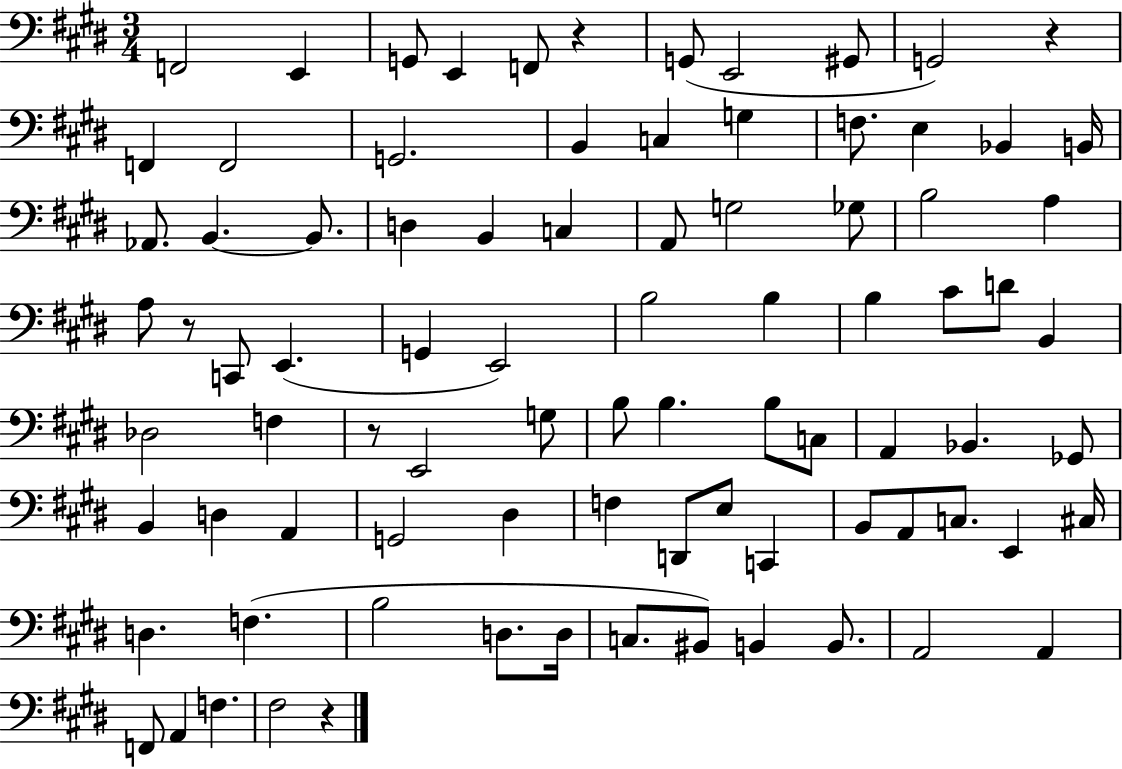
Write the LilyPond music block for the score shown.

{
  \clef bass
  \numericTimeSignature
  \time 3/4
  \key e \major
  f,2 e,4 | g,8 e,4 f,8 r4 | g,8( e,2 gis,8 | g,2) r4 | \break f,4 f,2 | g,2. | b,4 c4 g4 | f8. e4 bes,4 b,16 | \break aes,8. b,4.~ b,8. | d4 b,4 c4 | a,8 g2 ges8 | b2 a4 | \break a8 r8 c,8 e,4.( | g,4 e,2) | b2 b4 | b4 cis'8 d'8 b,4 | \break des2 f4 | r8 e,2 g8 | b8 b4. b8 c8 | a,4 bes,4. ges,8 | \break b,4 d4 a,4 | g,2 dis4 | f4 d,8 e8 c,4 | b,8 a,8 c8. e,4 cis16 | \break d4. f4.( | b2 d8. d16 | c8. bis,8) b,4 b,8. | a,2 a,4 | \break f,8 a,4 f4. | fis2 r4 | \bar "|."
}